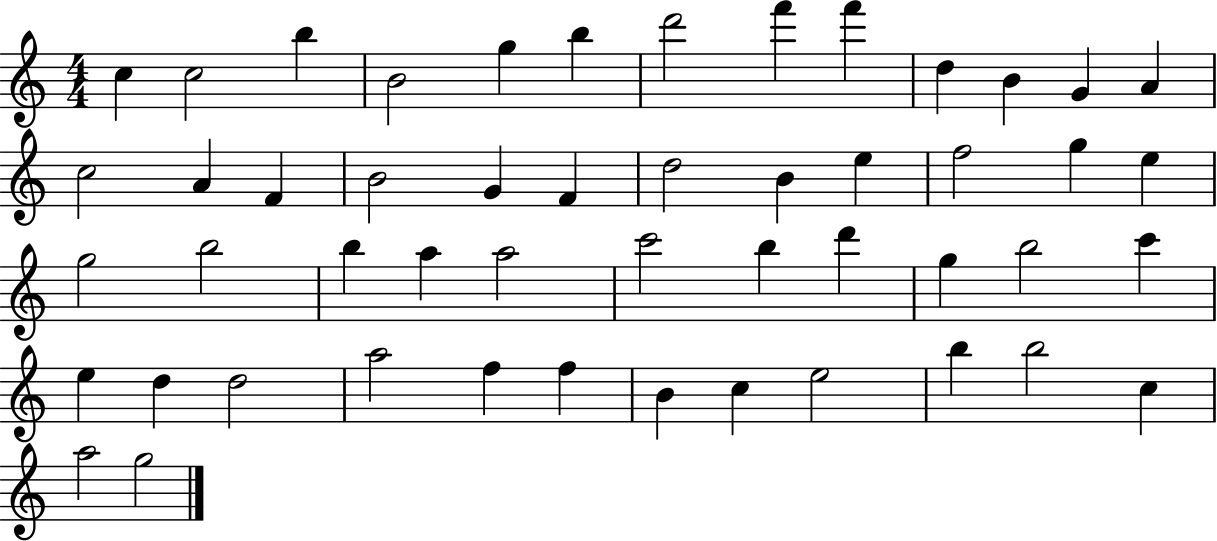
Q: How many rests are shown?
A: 0